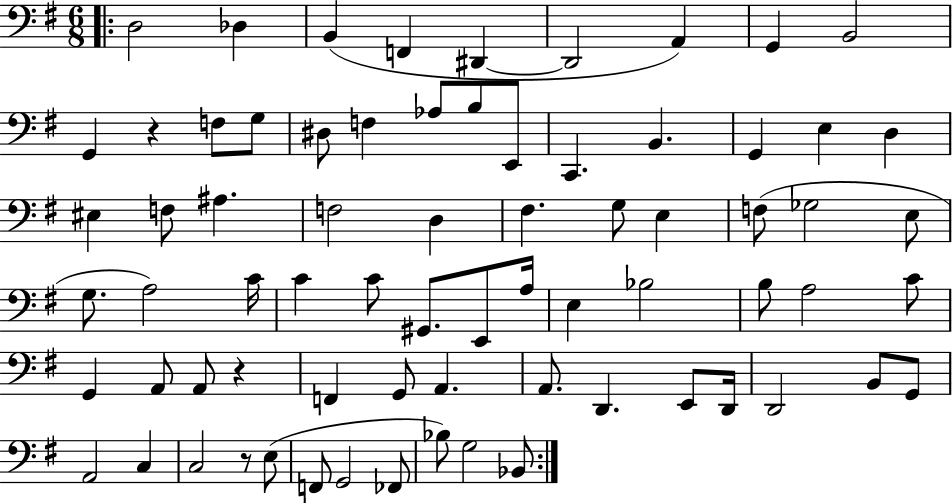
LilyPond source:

{
  \clef bass
  \numericTimeSignature
  \time 6/8
  \key g \major
  \repeat volta 2 { \bar ".|:" d2 des4 | b,4( f,4 dis,4~ | dis,2 a,4) | g,4 b,2 | \break g,4 r4 f8 g8 | dis8 f4 aes8 b8 e,8 | c,4. b,4. | g,4 e4 d4 | \break eis4 f8 ais4. | f2 d4 | fis4. g8 e4 | f8( ges2 e8 | \break g8. a2) c'16 | c'4 c'8 gis,8. e,8 a16 | e4 bes2 | b8 a2 c'8 | \break g,4 a,8 a,8 r4 | f,4 g,8 a,4. | a,8. d,4. e,8 d,16 | d,2 b,8 g,8 | \break a,2 c4 | c2 r8 e8( | f,8 g,2 fes,8 | bes8) g2 bes,8 | \break }
}